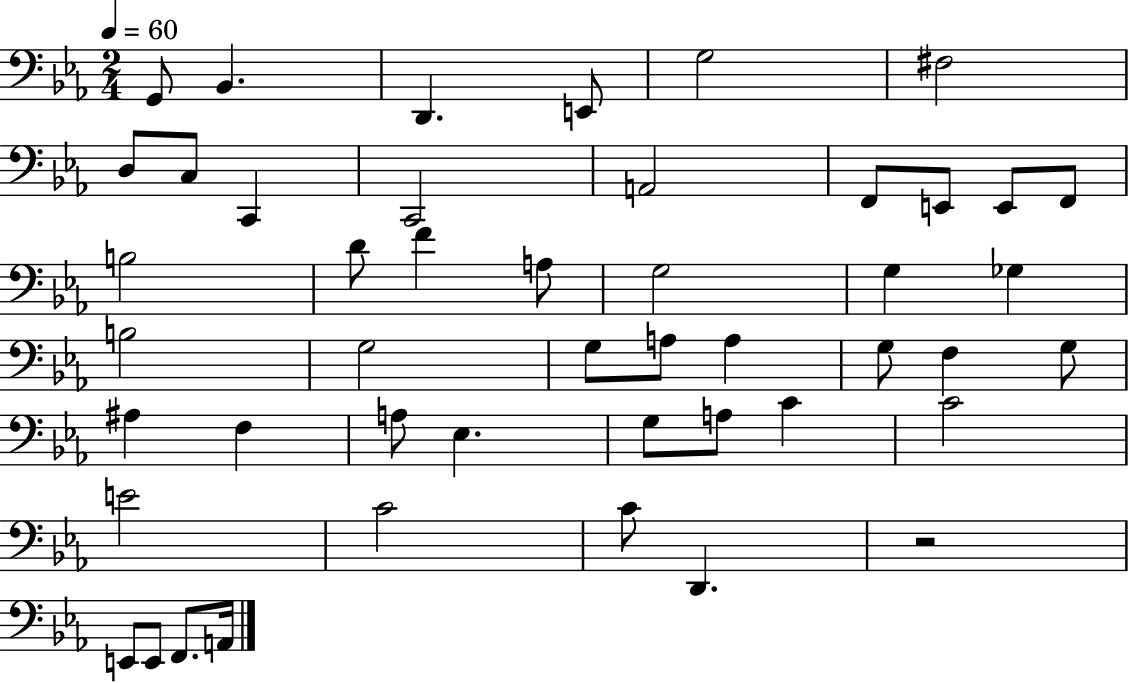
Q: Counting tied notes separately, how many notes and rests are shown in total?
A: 47